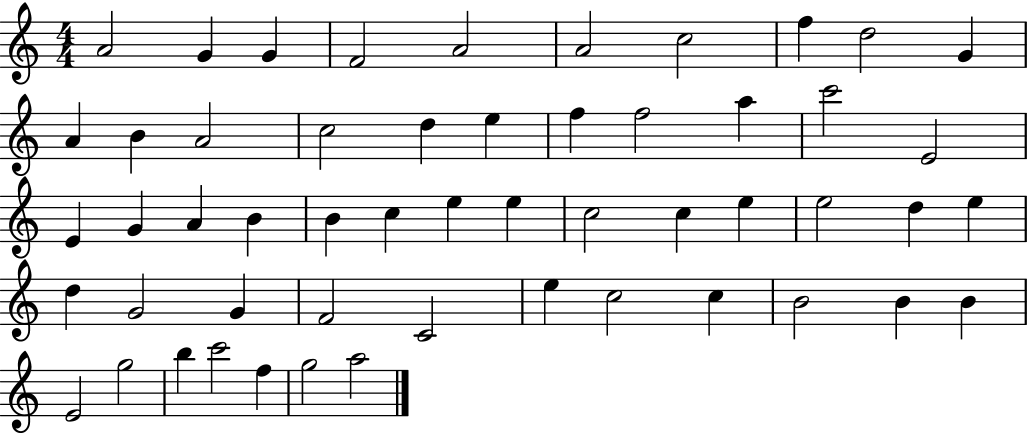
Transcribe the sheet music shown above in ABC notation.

X:1
T:
M:4/4
L:1/8
K:C
A4 G2 G2 | F4 A4 | A4 c4 | f2 d4 G2 |
A2 B2 A4 | c4 d2 e2 | f2 f4 a2 | c'4 E4 |
E2 G2 A2 B2 | B2 c2 e2 e2 | c4 c2 e2 | e4 d2 e2 |
d2 G4 G2 | F4 C4 | e2 c4 c2 | B4 B2 B2 |
E4 g4 | b2 c'4 f2 | g4 a4 |]